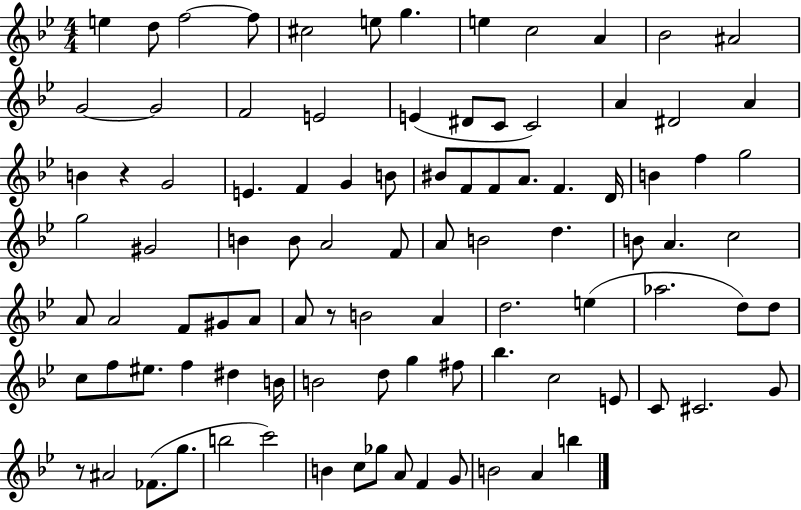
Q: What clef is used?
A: treble